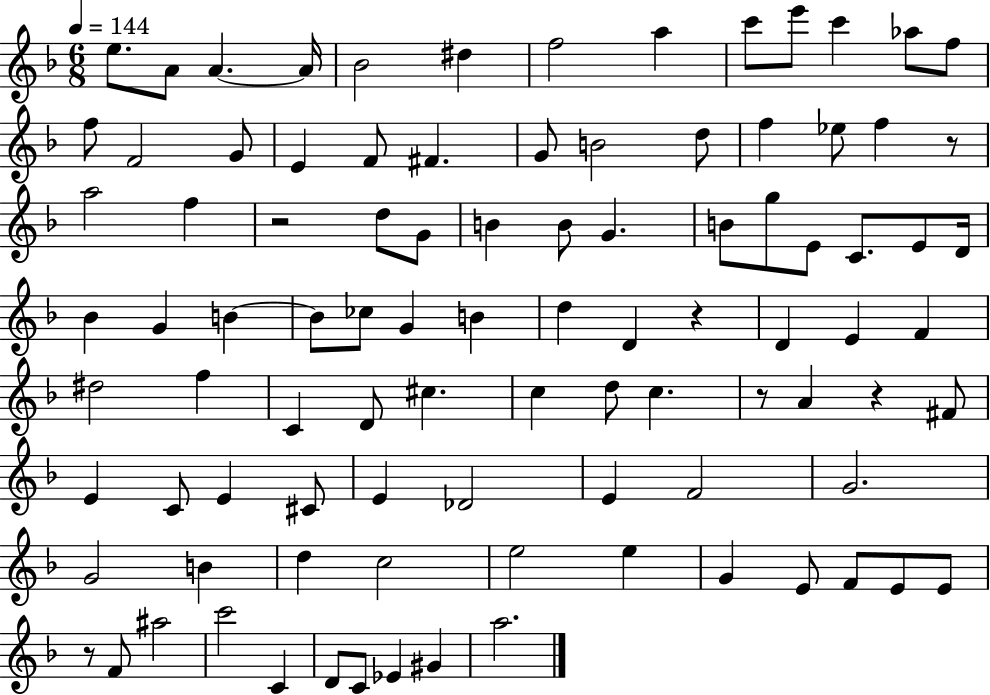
E5/e. A4/e A4/q. A4/s Bb4/h D#5/q F5/h A5/q C6/e E6/e C6/q Ab5/e F5/e F5/e F4/h G4/e E4/q F4/e F#4/q. G4/e B4/h D5/e F5/q Eb5/e F5/q R/e A5/h F5/q R/h D5/e G4/e B4/q B4/e G4/q. B4/e G5/e E4/e C4/e. E4/e D4/s Bb4/q G4/q B4/q B4/e Cb5/e G4/q B4/q D5/q D4/q R/q D4/q E4/q F4/q D#5/h F5/q C4/q D4/e C#5/q. C5/q D5/e C5/q. R/e A4/q R/q F#4/e E4/q C4/e E4/q C#4/e E4/q Db4/h E4/q F4/h G4/h. G4/h B4/q D5/q C5/h E5/h E5/q G4/q E4/e F4/e E4/e E4/e R/e F4/e A#5/h C6/h C4/q D4/e C4/e Eb4/q G#4/q A5/h.